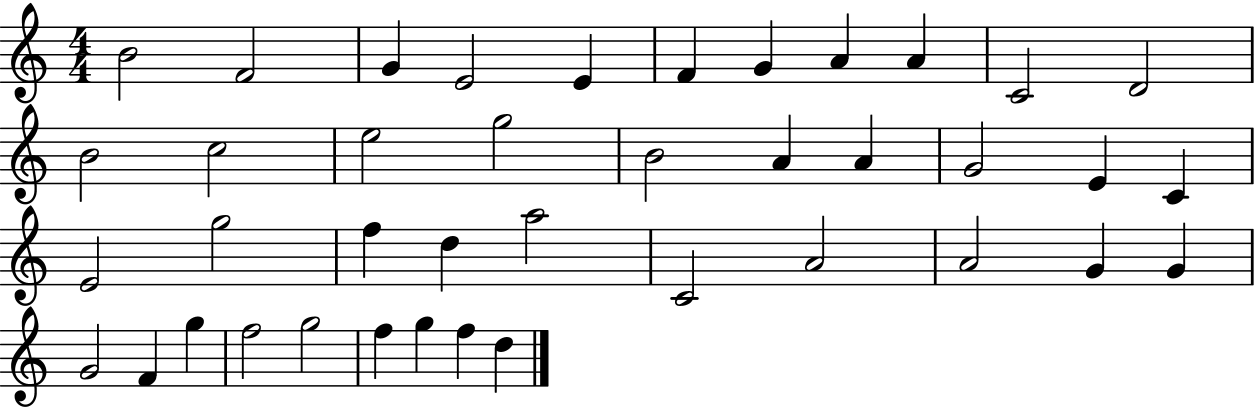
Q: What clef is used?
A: treble